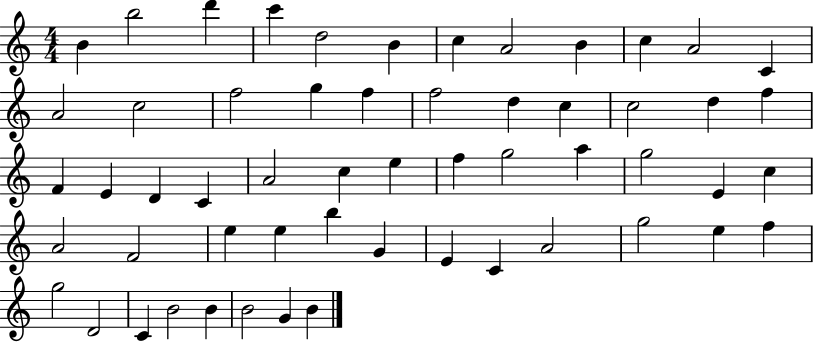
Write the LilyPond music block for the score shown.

{
  \clef treble
  \numericTimeSignature
  \time 4/4
  \key c \major
  b'4 b''2 d'''4 | c'''4 d''2 b'4 | c''4 a'2 b'4 | c''4 a'2 c'4 | \break a'2 c''2 | f''2 g''4 f''4 | f''2 d''4 c''4 | c''2 d''4 f''4 | \break f'4 e'4 d'4 c'4 | a'2 c''4 e''4 | f''4 g''2 a''4 | g''2 e'4 c''4 | \break a'2 f'2 | e''4 e''4 b''4 g'4 | e'4 c'4 a'2 | g''2 e''4 f''4 | \break g''2 d'2 | c'4 b'2 b'4 | b'2 g'4 b'4 | \bar "|."
}